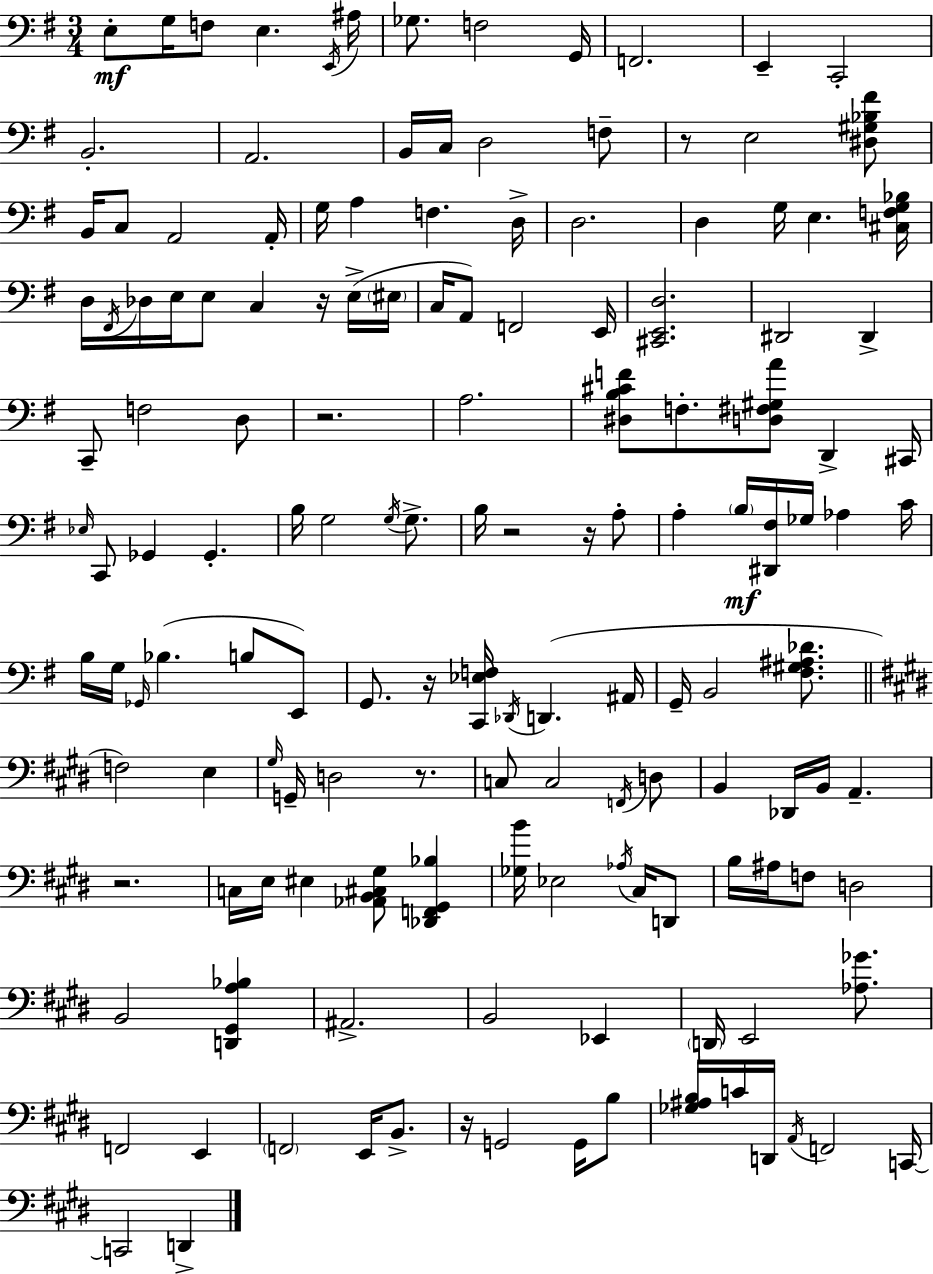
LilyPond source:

{
  \clef bass
  \numericTimeSignature
  \time 3/4
  \key g \major
  e8-.\mf g16 f8 e4. \acciaccatura { e,16 } ais16 | ges8. f2 g,16 | f,2. | e,4-- c,2-. | \break b,2.-. | a,2. | b,16 c16 d2 f8-- | r8 e2 <dis gis bes fis'>8 | \break b,16 c8 a,2 a,16-. | g16 a4 f4. d16-> | d2. | d4 g16 e4. <cis f g bes>16 | \break d16 \acciaccatura { fis,16 } des16 e16 e8 c4 r16 e16->( \parenthesize eis16 | c16 a,8) f,2 e,16 | <cis, e, d>2. | dis,2 dis,4-> | \break c,8-- f2 d8 | r2. | a2. | <dis b cis' f'>8 f8.-. <d fis gis a'>8 d,4-> cis,16 | \break \grace { ees16 } c,8 ges,4 ges,4.-. | b16 g2 \acciaccatura { g16 } g8.-> | b16 r2 r16 a8-. | a4-. \parenthesize b16\mf <dis, fis>16 ges16 aes4 c'16 | \break b16 g16 \grace { ges,16 }( bes4. b8 e,8) | g,8. r16 <c, ees f>16 \acciaccatura { des,16 } d,4.( ais,16 | g,16-- b,2 <fis gis ais des'>8. | \bar "||" \break \key e \major f2) e4 | \grace { gis16 } g,16-- d2 r8. | c8 c2 \acciaccatura { f,16 } d8 | b,4 des,16 b,16 a,4.-- | \break r2. | c16 e16 eis4 <aes, b, cis gis>8 <des, f, gis, bes>4 | <ges b'>16 ees2 \acciaccatura { aes16 } cis16 d,8 | b16 ais16 f8 d2 | \break b,2 <d, gis, a bes>4 | ais,2.-> | b,2 ees,4 | \parenthesize d,16 e,2 <aes ges'>8. | \break f,2 e,4 | \parenthesize f,2 e,16 b,8.-> | r16 g,2 g,16 b8 | <ges ais b>16 c'16 d,16 \acciaccatura { a,16 } f,2 c,16~ | \break c,2 d,4-> | \bar "|."
}